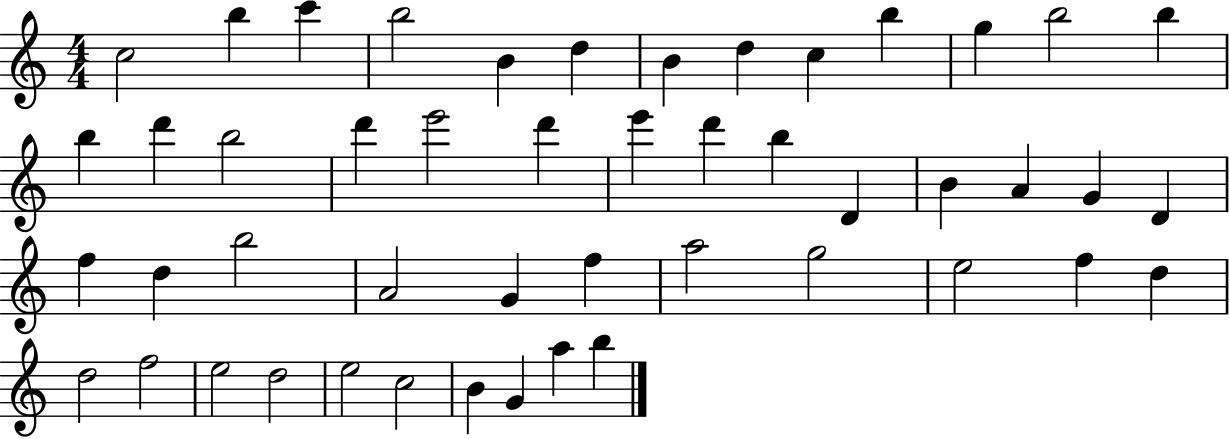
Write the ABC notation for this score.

X:1
T:
M:4/4
L:1/8
K:C
c4 b2 c'2 | b4 B2 d2 | B2 d2 c2 b2 | g2 b4 b2 |
b2 d'2 b4 | d'2 e'4 d'2 | e'2 d'2 b2 D2 | B2 A2 G2 D2 |
f2 d2 b4 | A4 G2 f2 | a4 g4 | e4 f2 d2 |
d4 f4 | e4 d4 | e4 c4 | B2 G2 a2 b2 |]